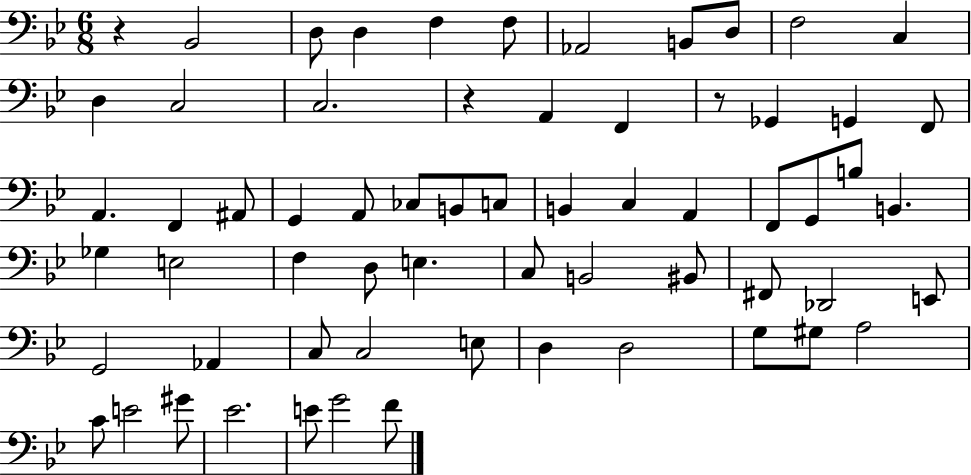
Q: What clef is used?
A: bass